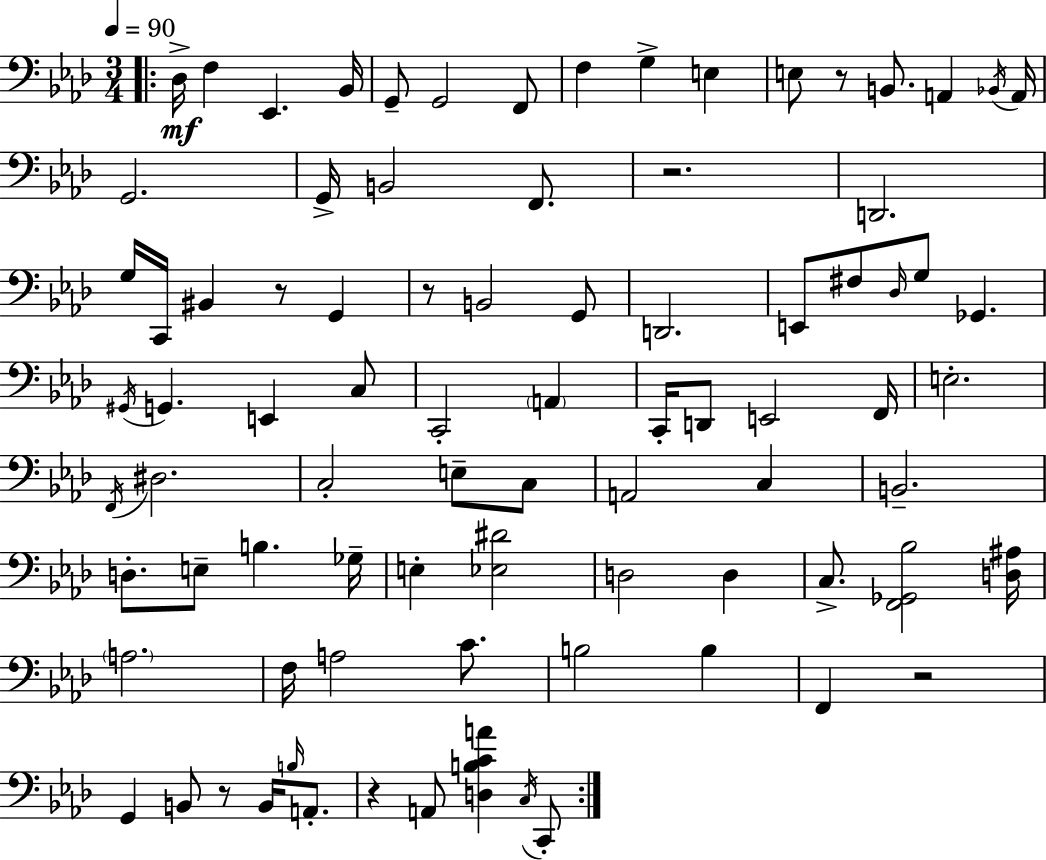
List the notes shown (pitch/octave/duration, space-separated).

Db3/s F3/q Eb2/q. Bb2/s G2/e G2/h F2/e F3/q G3/q E3/q E3/e R/e B2/e. A2/q {Bb2/s} A2/s G2/h. G2/s B2/h F2/e. R/h. D2/h. G3/s C2/s B#2/q R/e G2/q R/e B2/h G2/e D2/h. E2/e F#3/e {Db3/s} G3/e Gb2/q. {G#2/s} G2/q. E2/q C3/e C2/h A2/q C2/s D2/e E2/h F2/s E3/h. {F2/s} D#3/h. C3/h E3/e C3/e A2/h C3/q B2/h. D3/e. E3/e B3/q. Gb3/s E3/q [Eb3,D#4]/h D3/h D3/q C3/e. [F2,Gb2,Bb3]/h [D3,A#3]/s A3/h. F3/s A3/h C4/e. B3/h B3/q F2/q R/h G2/q B2/e R/e B2/s {B3/s} A2/e. R/q A2/e [D3,B3,C4,A4]/q {C3/s} C2/e